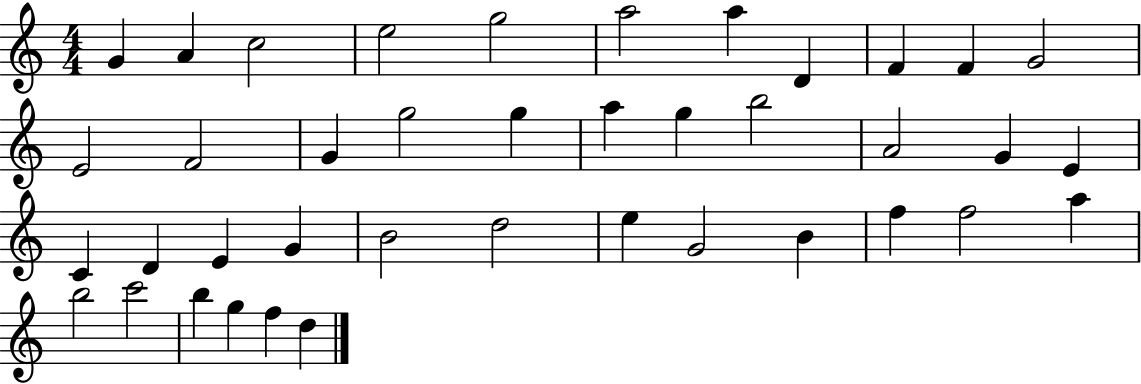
G4/q A4/q C5/h E5/h G5/h A5/h A5/q D4/q F4/q F4/q G4/h E4/h F4/h G4/q G5/h G5/q A5/q G5/q B5/h A4/h G4/q E4/q C4/q D4/q E4/q G4/q B4/h D5/h E5/q G4/h B4/q F5/q F5/h A5/q B5/h C6/h B5/q G5/q F5/q D5/q